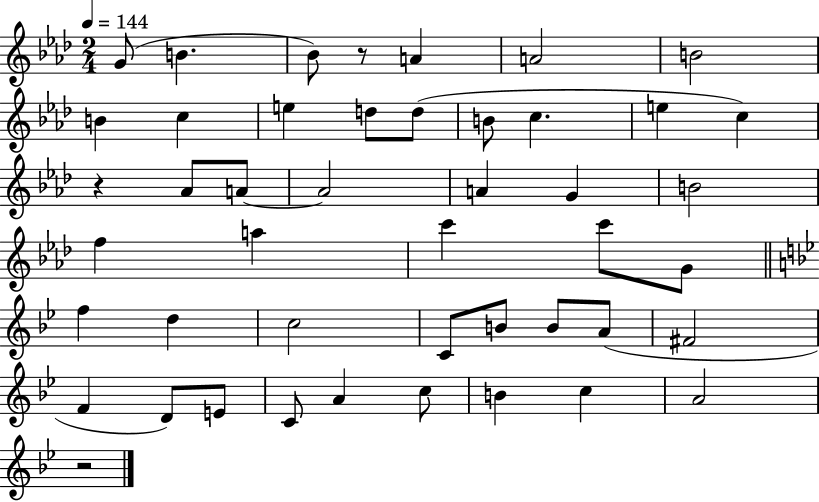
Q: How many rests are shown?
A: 3